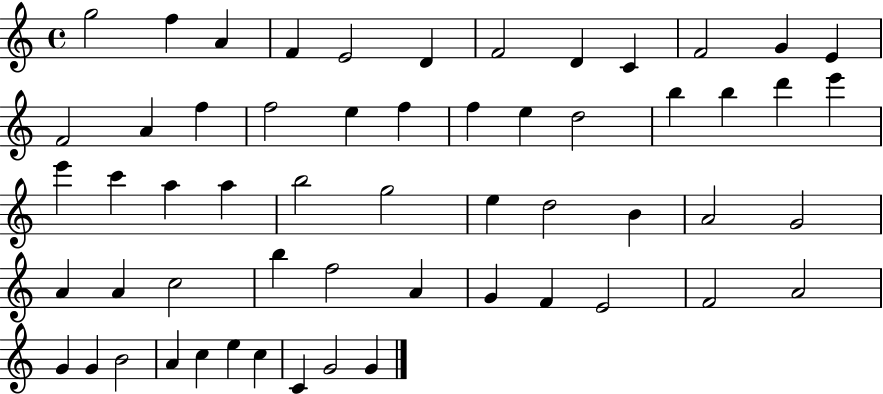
G5/h F5/q A4/q F4/q E4/h D4/q F4/h D4/q C4/q F4/h G4/q E4/q F4/h A4/q F5/q F5/h E5/q F5/q F5/q E5/q D5/h B5/q B5/q D6/q E6/q E6/q C6/q A5/q A5/q B5/h G5/h E5/q D5/h B4/q A4/h G4/h A4/q A4/q C5/h B5/q F5/h A4/q G4/q F4/q E4/h F4/h A4/h G4/q G4/q B4/h A4/q C5/q E5/q C5/q C4/q G4/h G4/q